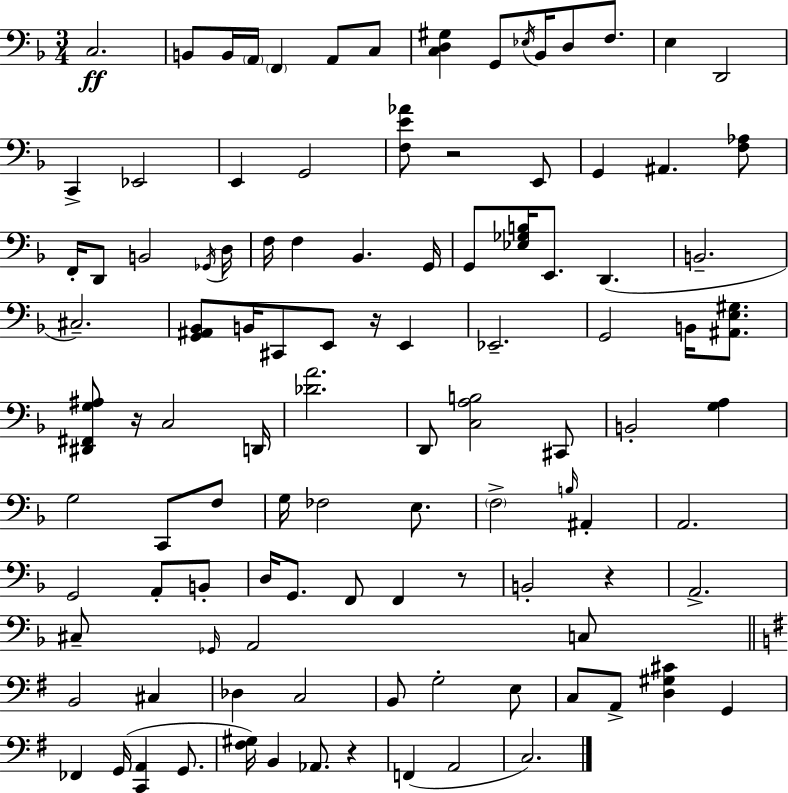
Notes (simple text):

C3/h. B2/e B2/s A2/s F2/q A2/e C3/e [C3,D3,G#3]/q G2/e {Eb3/s} Bb2/s D3/e F3/e. E3/q D2/h C2/q Eb2/h E2/q G2/h [F3,E4,Ab4]/e R/h E2/e G2/q A#2/q. [F3,Ab3]/e F2/s D2/e B2/h {Gb2/s} D3/s F3/s F3/q Bb2/q. G2/s G2/e [Eb3,Gb3,B3]/s E2/e. D2/q. B2/h. C#3/h. [G2,A#2,Bb2]/e B2/s C#2/e E2/e R/s E2/q Eb2/h. G2/h B2/s [A#2,E3,G#3]/e. [D#2,F#2,G3,A#3]/e R/s C3/h D2/s [Db4,A4]/h. D2/e [C3,A3,B3]/h C#2/e B2/h [G3,A3]/q G3/h C2/e F3/e G3/s Fb3/h E3/e. F3/h {B3/s} A#2/q A2/h. G2/h A2/e B2/e D3/s G2/e. F2/e F2/q R/e B2/h R/q A2/h. C#3/e {Gb2/s} A2/h C3/e B2/h C#3/q Db3/q C3/h B2/e G3/h E3/e C3/e A2/e [D3,G#3,C#4]/q G2/q Fb2/q G2/s [C2,A2]/q G2/e. [F#3,G#3]/s B2/q Ab2/e. R/q F2/q A2/h C3/h.